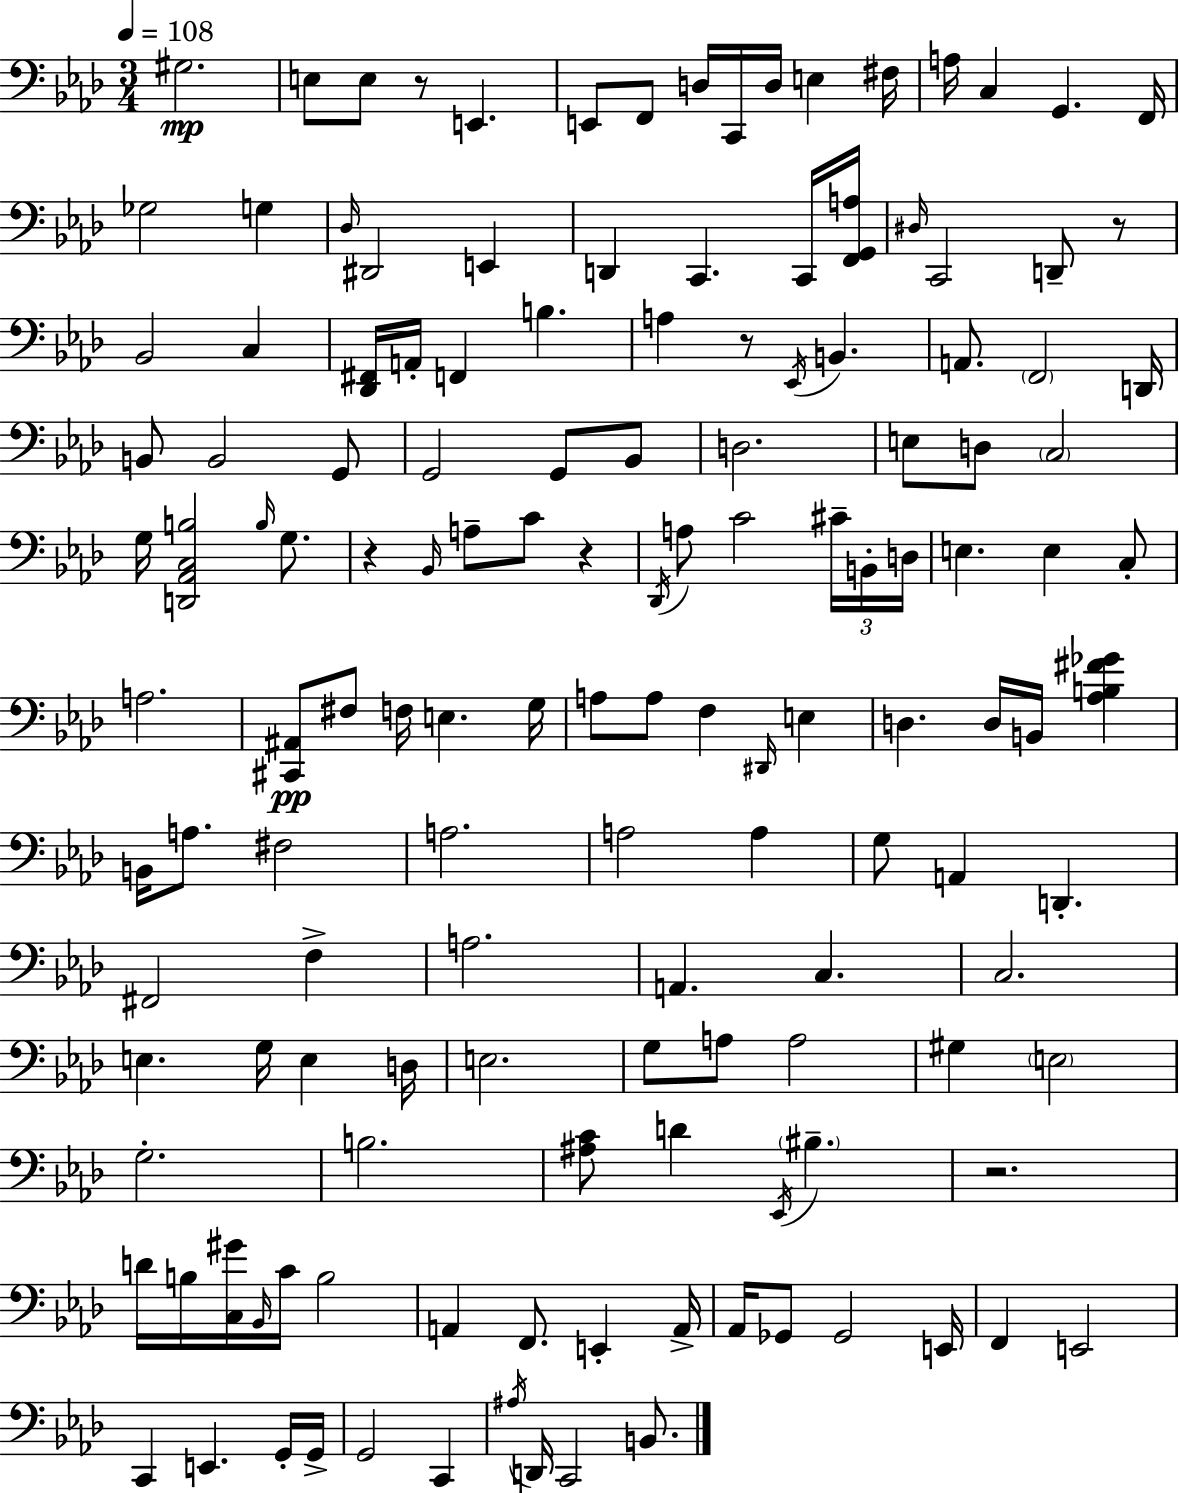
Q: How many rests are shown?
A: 6